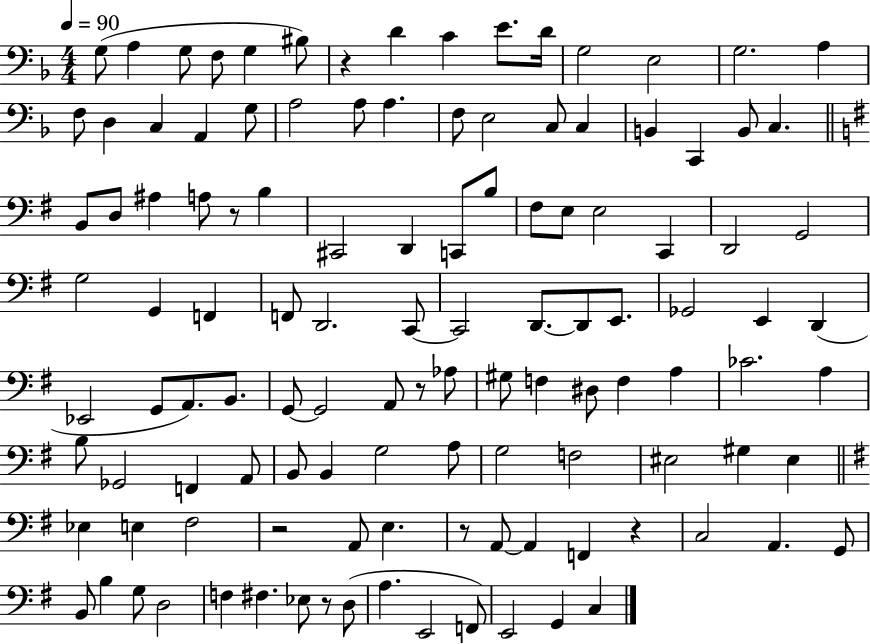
X:1
T:
M:4/4
L:1/8
Q:1/4=90
K:F clef=bass
(G, A,2 G, F, G,2 ^B,) | z2 D2 C2 E3/2 D/2 | G,4 E,4 | G,6 A,2 |
F, D,2 C,2 A,,2 G, | A,4 A, A,3 | F, E,4 C, C,2 | =B,,2 C,,2 =B,, C,3 ||
K:G clef=bass
B,, D, ^A,2 =A, z B,2 | ^C,,4 D,,2 =C,, B, | F, E, E,4 C,,2 | D,,4 G,,4 |
G,4 G,,2 =F,,2 | =F,, D,,6 C,,- | C,,4 D,,3/2- D,, E,,3/2 | _G,,4 E,,2 (D,,2 |
_E,,4 G,, A,,3/2) B,,3/2 | G,,- G,,4 A,, z _A, | ^G, =F,2 ^D, =F,2 A,2 | _C6 A,2 |
B, _G,,4 =F,,2 A,, | B,, B,,2 G,4 A, | G,4 =F,4 | ^E,4 ^G,2 ^E,2 ||
K:G clef=bass
_E,2 =E,2 F,4 | z4 A,, E,3 | z A,,- A,,2 =F,,2 z2 | C,4 A,,3 G,, |
B,, B,2 G, D,4 | =F,2 ^F,3 _E, z (D, | A,3 E,,4 =F,,) | E,,4 G,,2 C,2 |]